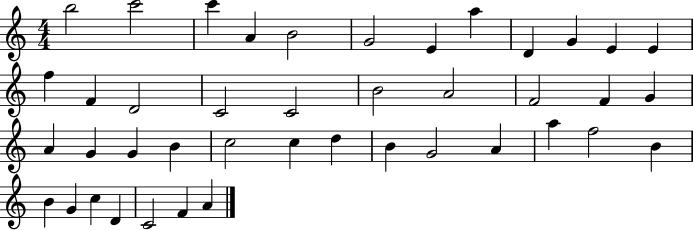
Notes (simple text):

B5/h C6/h C6/q A4/q B4/h G4/h E4/q A5/q D4/q G4/q E4/q E4/q F5/q F4/q D4/h C4/h C4/h B4/h A4/h F4/h F4/q G4/q A4/q G4/q G4/q B4/q C5/h C5/q D5/q B4/q G4/h A4/q A5/q F5/h B4/q B4/q G4/q C5/q D4/q C4/h F4/q A4/q